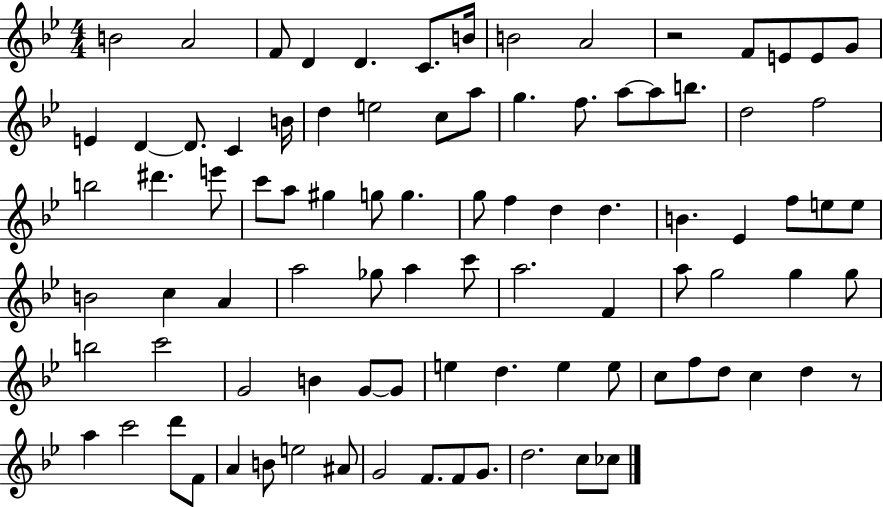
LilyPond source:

{
  \clef treble
  \numericTimeSignature
  \time 4/4
  \key bes \major
  b'2 a'2 | f'8 d'4 d'4. c'8. b'16 | b'2 a'2 | r2 f'8 e'8 e'8 g'8 | \break e'4 d'4~ d'8. c'4 b'16 | d''4 e''2 c''8 a''8 | g''4. f''8. a''8~ a''8 b''8. | d''2 f''2 | \break b''2 dis'''4. e'''8 | c'''8 a''8 gis''4 g''8 g''4. | g''8 f''4 d''4 d''4. | b'4. ees'4 f''8 e''8 e''8 | \break b'2 c''4 a'4 | a''2 ges''8 a''4 c'''8 | a''2. f'4 | a''8 g''2 g''4 g''8 | \break b''2 c'''2 | g'2 b'4 g'8~ g'8 | e''4 d''4. e''4 e''8 | c''8 f''8 d''8 c''4 d''4 r8 | \break a''4 c'''2 d'''8 f'8 | a'4 b'8 e''2 ais'8 | g'2 f'8. f'8 g'8. | d''2. c''8 ces''8 | \break \bar "|."
}